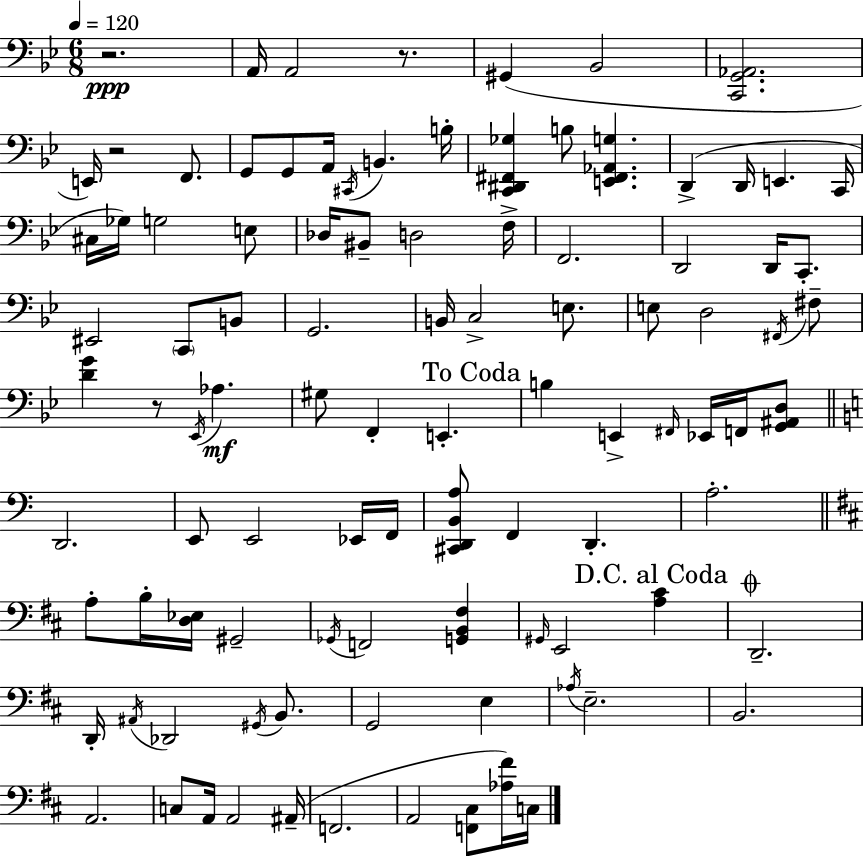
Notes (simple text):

R/h. A2/s A2/h R/e. G#2/q Bb2/h [C2,G2,Ab2]/h. E2/s R/h F2/e. G2/e G2/e A2/s {C#2/s} B2/q. B3/s [C2,D#2,F#2,Gb3]/q B3/e [E2,F#2,Ab2,G3]/q. D2/q D2/s E2/q. C2/s C#3/s Gb3/s G3/h E3/e Db3/s B#2/e D3/h F3/s F2/h. D2/h D2/s C2/e. E#2/h C2/e B2/e G2/h. B2/s C3/h E3/e. E3/e D3/h {F#2/s} F#3/e [D4,G4]/q R/e {Eb2/s} Ab3/q. G#3/e F2/q E2/q. B3/q E2/q {F#2/s} Eb2/s F2/s [G2,A#2,D3]/e D2/h. E2/e E2/h Eb2/s F2/s [C#2,D2,B2,A3]/e F2/q D2/q. A3/h. A3/e B3/s [D3,Eb3]/s G#2/h {Gb2/s} F2/h [G2,B2,F#3]/q {G#2/s} E2/h [A3,C#4]/q D2/h. D2/s {A#2/s} Db2/h {G#2/s} B2/e. G2/h E3/q {Ab3/s} E3/h. B2/h. A2/h. C3/e A2/s A2/h A#2/s F2/h. A2/h [F2,C#3]/e [Ab3,F#4]/s C3/s